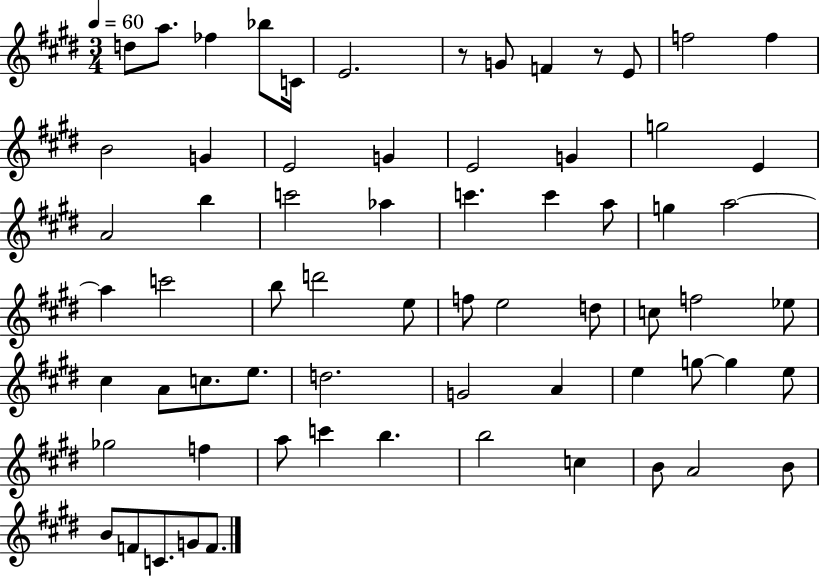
{
  \clef treble
  \numericTimeSignature
  \time 3/4
  \key e \major
  \tempo 4 = 60
  d''8 a''8. fes''4 bes''8 c'16 | e'2. | r8 g'8 f'4 r8 e'8 | f''2 f''4 | \break b'2 g'4 | e'2 g'4 | e'2 g'4 | g''2 e'4 | \break a'2 b''4 | c'''2 aes''4 | c'''4. c'''4 a''8 | g''4 a''2~ | \break a''4 c'''2 | b''8 d'''2 e''8 | f''8 e''2 d''8 | c''8 f''2 ees''8 | \break cis''4 a'8 c''8. e''8. | d''2. | g'2 a'4 | e''4 g''8~ g''4 e''8 | \break ges''2 f''4 | a''8 c'''4 b''4. | b''2 c''4 | b'8 a'2 b'8 | \break b'8 f'8 c'8. g'8 f'8. | \bar "|."
}